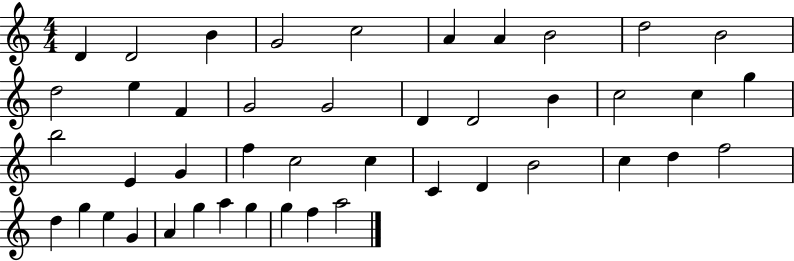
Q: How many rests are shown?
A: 0